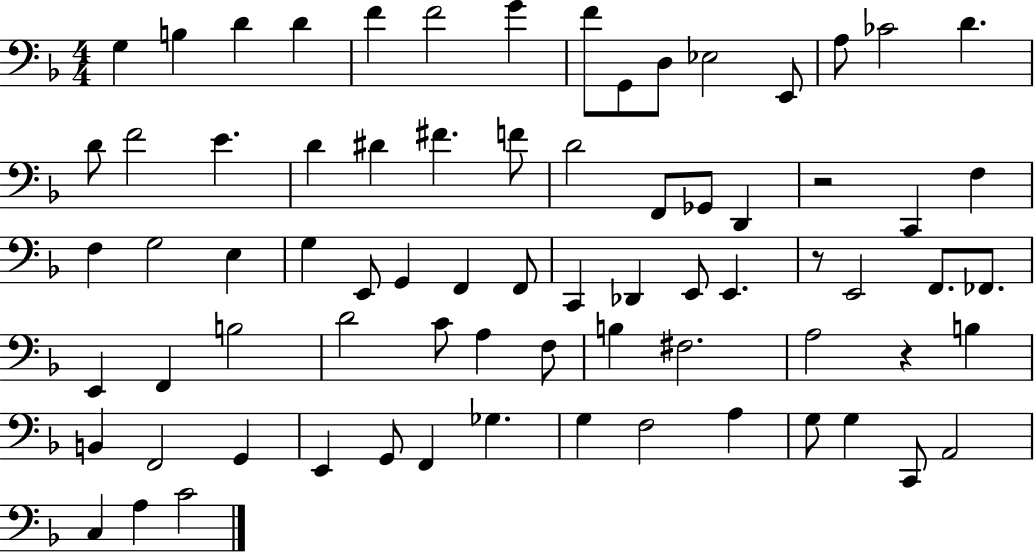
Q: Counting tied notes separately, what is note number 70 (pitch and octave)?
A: A3